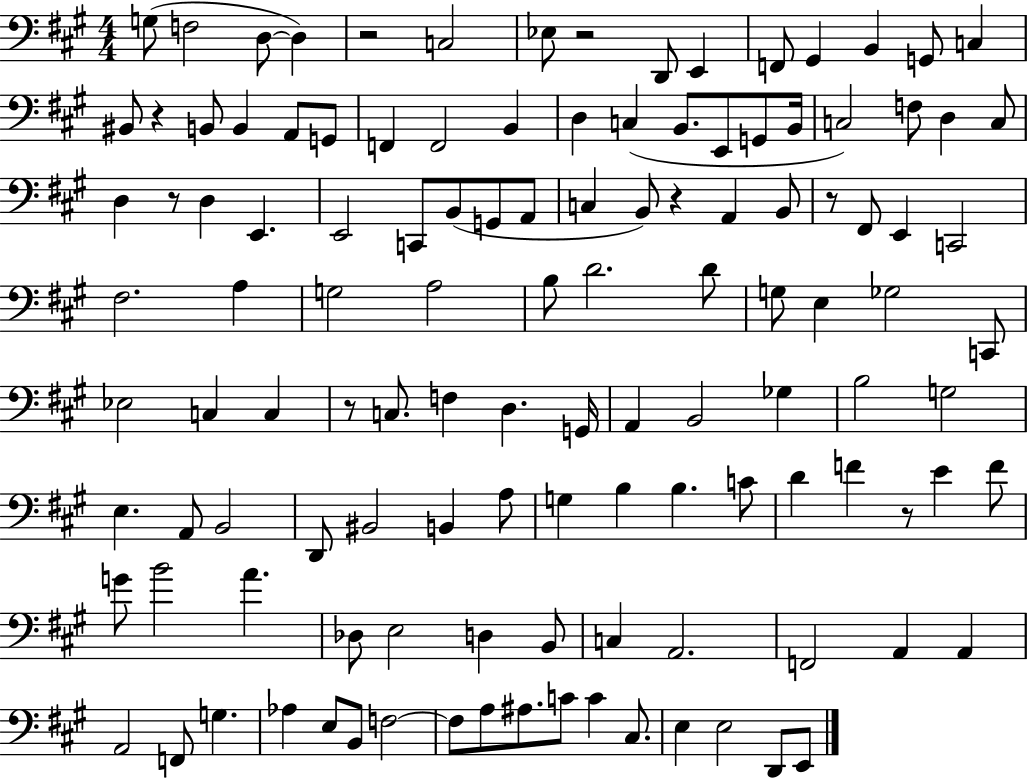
X:1
T:
M:4/4
L:1/8
K:A clef=bass
(=G, =F,4 D,- D,2) | z4 =C,4 | _E, z4 D,, =E,,2 | =F,, G,,2 B,,2 =G,, =C,2 |
^B,, z2 =B,, =B,,2 A,, =G,, | =F,,2 =F,,4 B,,2 | D,2 (=C,2 B,,3/2 E,, =G,, B,,/2 | =C,4) =F, D,2 =C, |
D,2 z D,2 E,,3 | E,,4 =C,, (B,, =G,, A,, | =C,2 B,,) z2 A,,2 B,, | z F,, E,,2 =C,,4 |
F,6 A,2 | =G,4 A,4 | B, D6 D | =G, E,2 _G,4 =C,, |
_E,4 =C,2 =C,2 | z =C,3/2 =F,2 D,3 =G,,/2 | A,,2 B,,4 _G,2 | B,4 =G,4 |
E,3 A,, B,,4 | D,, ^B,,4 =B,,2 A, | =G,2 B,2 B,3 =C | D2 =F2 z E2 =F |
=G B4 A3 | _D, E,4 =D,2 B,, | =C,2 A,,6 | =F,,4 A,,2 A,,2 |
A,,4 =F,, =G,3 | _A,2 E, B,, =F,4- | =F, A, ^A,3/2 =C =C2 ^C,3/2 | E,2 E,4 D,, E,, |]